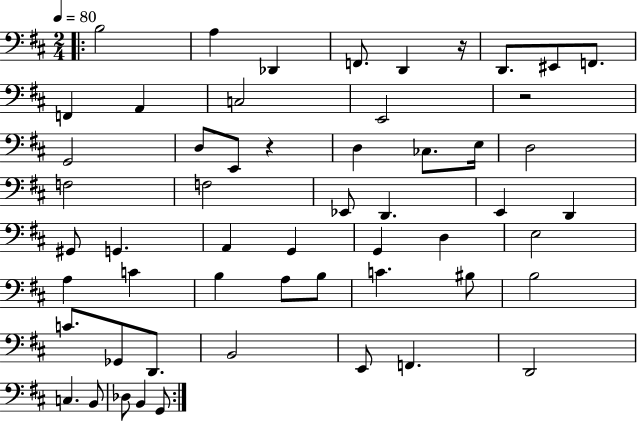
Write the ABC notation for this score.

X:1
T:
M:2/4
L:1/8
Q:1/4=80
K:D clef=bass
|: B,4 | A,2 _D,,2 | =F,,3/2 D,,2 z/2 | D,,3/2 ^E,, =F,,3/2 |
=F,,2 A,,2 | =C,4 | E,,4 | z4 |
G,,4 | D, E,, z2 | D,2 _C,3/2 E,/2 | D,4 |
=F,4 | =F,4 | _E,, D,,3 | E,,2 D,,2 |
^G,, =G,,3 | A,,2 G,,2 | G,,2 D,2 | E,4 |
A,2 =C2 | B,2 A, B, | =C3 ^B, | B,4 |
=C3/2 _G,, D,,3/2 | B,,4 | E,, =F,,3 | D,,4 |
=C,3 B,, | _D, B,,2 G,, :|